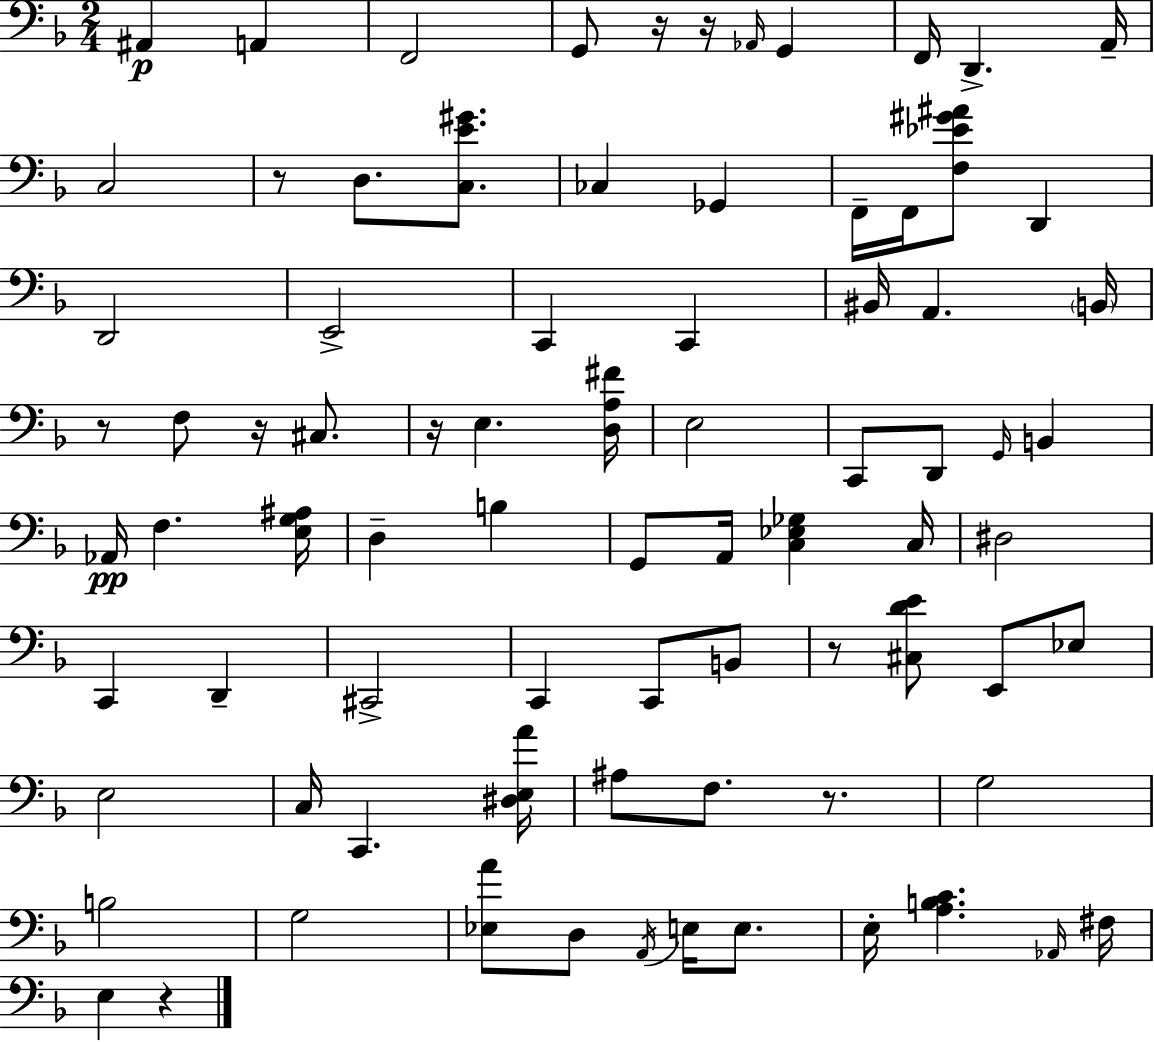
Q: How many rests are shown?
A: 9